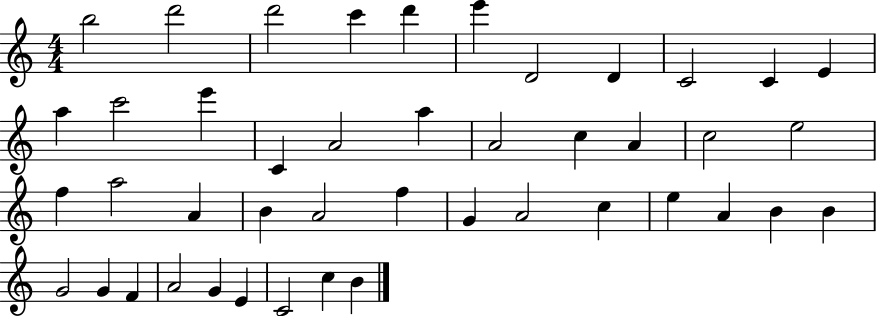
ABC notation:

X:1
T:
M:4/4
L:1/8
K:C
b4 d'4 | d'4 c'2 d'2 | e'2 D4 D2 | C4 C2 E2 |
a2 c'4 e'2 | C2 A4 a2 | A4 c2 A2 | c4 e4 |
f2 a4 A2 | B2 A4 f2 | G2 A4 c2 | e2 A2 B2 B2 |
G4 G2 F2 | A4 G2 E2 | C4 c2 B2 |]